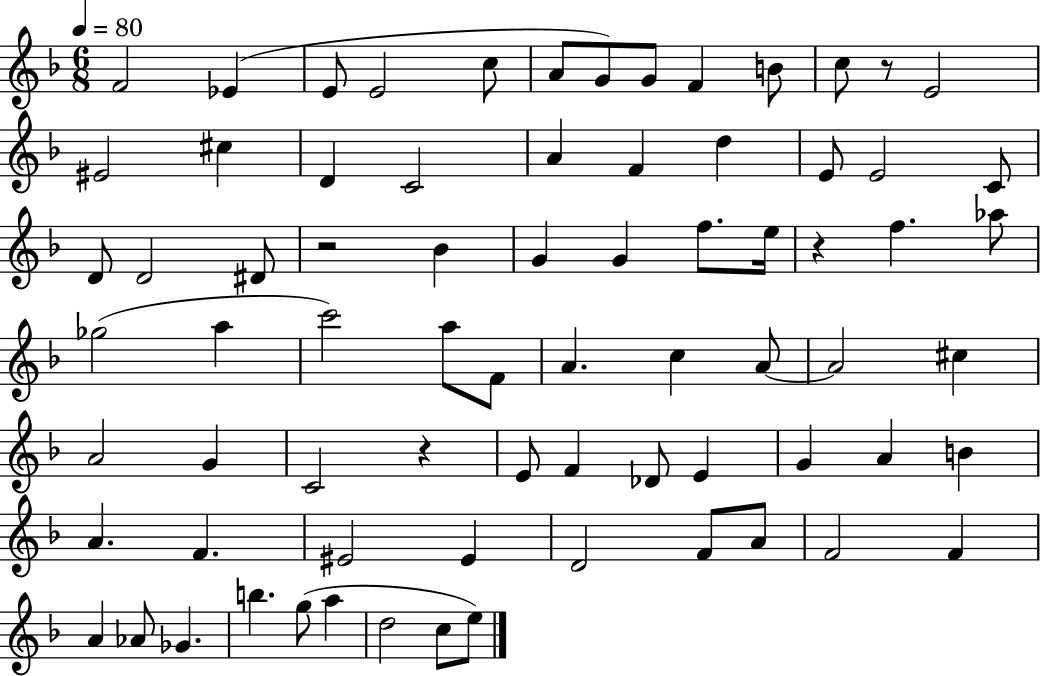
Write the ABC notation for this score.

X:1
T:
M:6/8
L:1/8
Q:1/4=80
K:F
F4 (_E2 | E E4 c | A G) G F2 =B | c z E4 |
^E4 ^c2 | D2 C4 | A2 F2 d2 | E E4 C |
D D4 ^D | z4 B2 | G2 G2 f3/2 e/2 | z2 f3 _a |
(_g4 a2 | c'4) a F | A3 c2 A- | A4 ^c2 |
A4 G2 | C4 z2 | E F2 _D E2 | G2 A2 =B2 |
A3 F3 | ^E4 ^E2 | D4 F A | F4 F2 |
A2 _A _G3 | =b3 (g a2 | d4 c e) |]